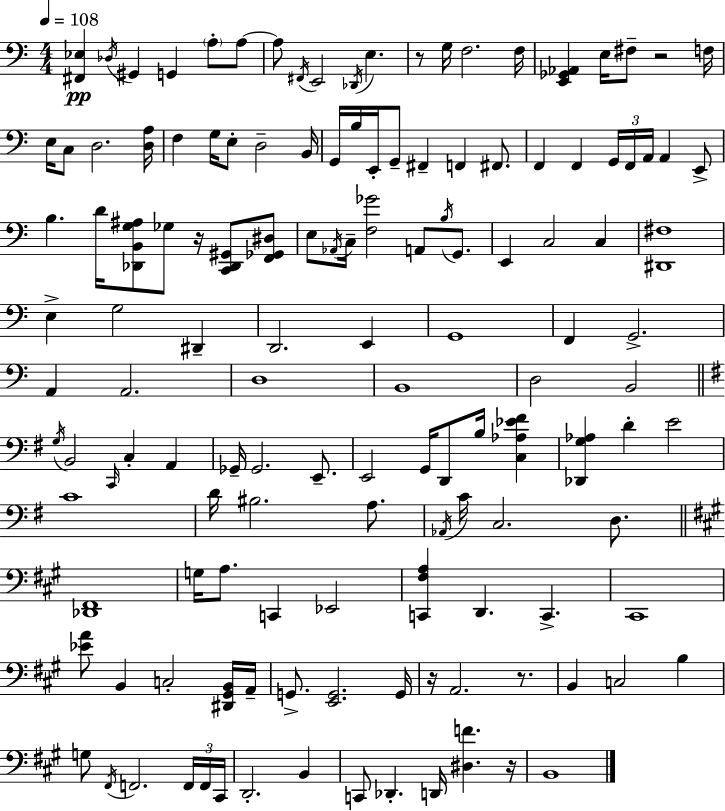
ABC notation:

X:1
T:
M:4/4
L:1/8
Q:1/4=108
K:C clef=bass
!pp![^F,,_E,]2 {/_D,/2} ^G,,2 =G,,2 .A, A,- | A, {/^F,,/2} E,,4 {/_D,,/2} E,3 | z G,/2 F,6 F,/2 | [E,,_G,,_A,,]2 E,/2 !tenuto!^F, z4 =F,/2 |
E,/2 C, D,6 [D,A,]/2 | F,2 G,/2 .E, !tenuto!D,4 B,,/2 | G,,/2 B,/2 .E,,/2 !tenuto!G,, !tenuto!^F,,2 =F,,2 ^F,,3/2 | F,,2 F,,2 (3G,,/2 F,,/2 A,,/2 A,,2 !accent!E,, |
B,3 D/2 [_D,,B,,G,^A,] _G, z/2 [C,,_D,,^G,,] [F,,_G,,^D,] | E, {/_A,,/2} !tenuto!C,/2 [F,_G]4 =A,, {/B,/2} =G,,3/2 | E,,2 C,4 C,2 | [^D,,^F,]8 |
!accent!E,2 G,4 !tenuto!^D,,2 | D,,6 E,,2 | G,,8 | F,,2 !accent!G,,6 |
A,,2 A,,6 | D,8 | B,,8 | D,4 B,,4 ||
K:G clef=bass
{/G,/2} B,,4 {C,,/2} .C,2 A,,2 | !tenuto!_G,,/2 _G,,6 !tenuto!E,,3/2 | E,,4 G,,/2 D,, B,/2 [C,_A,_EF]2 | [_D,,G,_A,]2 .=D2 E4 |
C8 | D/2 ^B,6 A,3/2 | {/_A,,/2} C/2 C,6 D,3/2 ||
K:A clef=bass
[_D,,F,,]8 | =G,/2 A,3/2 =C,,2 _E,,4 | [=C,,F,A,]2 D,,3 !accent!=C,,3 | C,,8 |
[_EA] B,,2 .=C,4 [^D,,G,,B,,]/2 !tenuto!A,,/2 | !accent!=G,,3/2 [E,,=G,,]6 =G,,/2 | z/2 A,,6 z3/2 | B,,2 =C,4 B,2 |
=G, {/F,,/2} =F,,6 (3=F,,/2 =F,,/2 C,,/2 | .D,,6 B,,2 | =C,, ._D,,3 =D,,/2 [^D,=F]3 z/2 | B,,8 |]